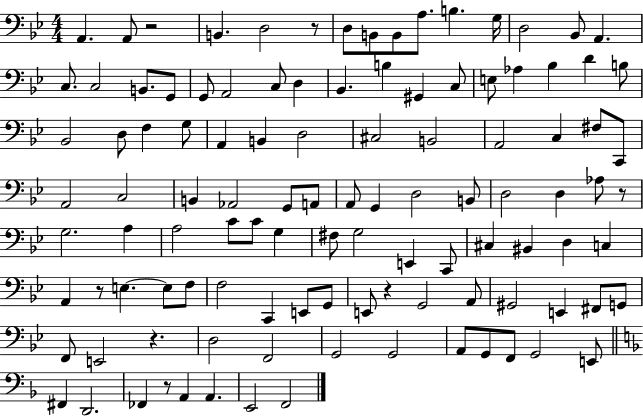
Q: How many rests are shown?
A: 7